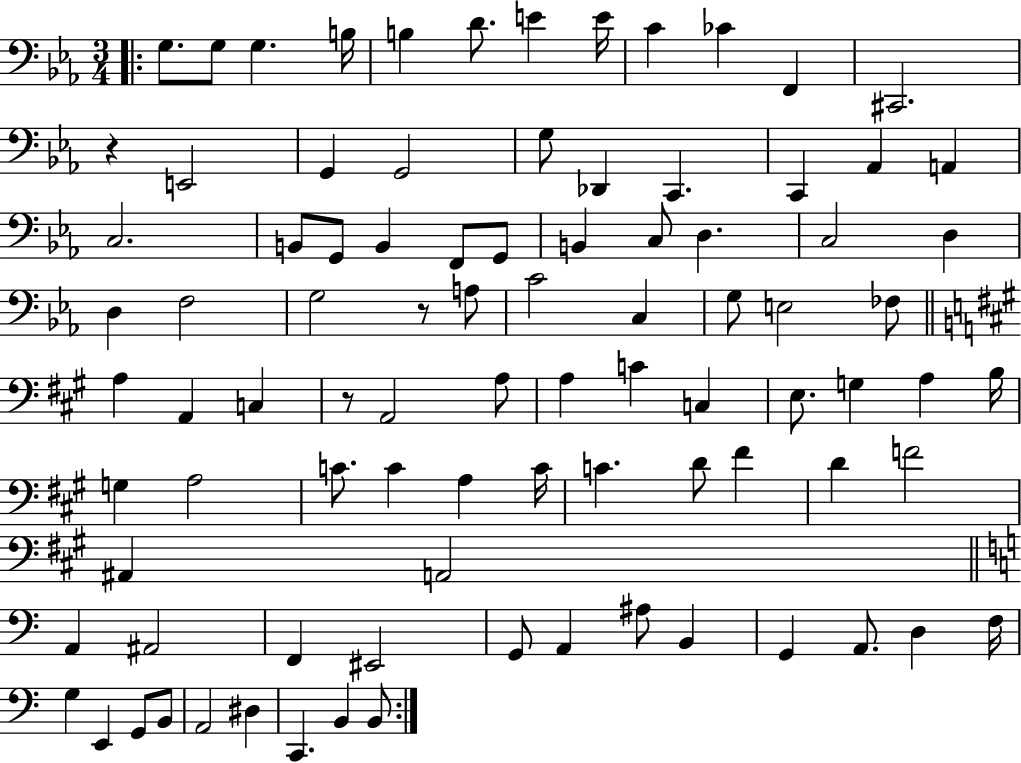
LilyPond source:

{
  \clef bass
  \numericTimeSignature
  \time 3/4
  \key ees \major
  \repeat volta 2 { \bar ".|:" g8. g8 g4. b16 | b4 d'8. e'4 e'16 | c'4 ces'4 f,4 | cis,2. | \break r4 e,2 | g,4 g,2 | g8 des,4 c,4. | c,4 aes,4 a,4 | \break c2. | b,8 g,8 b,4 f,8 g,8 | b,4 c8 d4. | c2 d4 | \break d4 f2 | g2 r8 a8 | c'2 c4 | g8 e2 fes8 | \break \bar "||" \break \key a \major a4 a,4 c4 | r8 a,2 a8 | a4 c'4 c4 | e8. g4 a4 b16 | \break g4 a2 | c'8. c'4 a4 c'16 | c'4. d'8 fis'4 | d'4 f'2 | \break ais,4 a,2 | \bar "||" \break \key c \major a,4 ais,2 | f,4 eis,2 | g,8 a,4 ais8 b,4 | g,4 a,8. d4 f16 | \break g4 e,4 g,8 b,8 | a,2 dis4 | c,4. b,4 b,8 | }
}